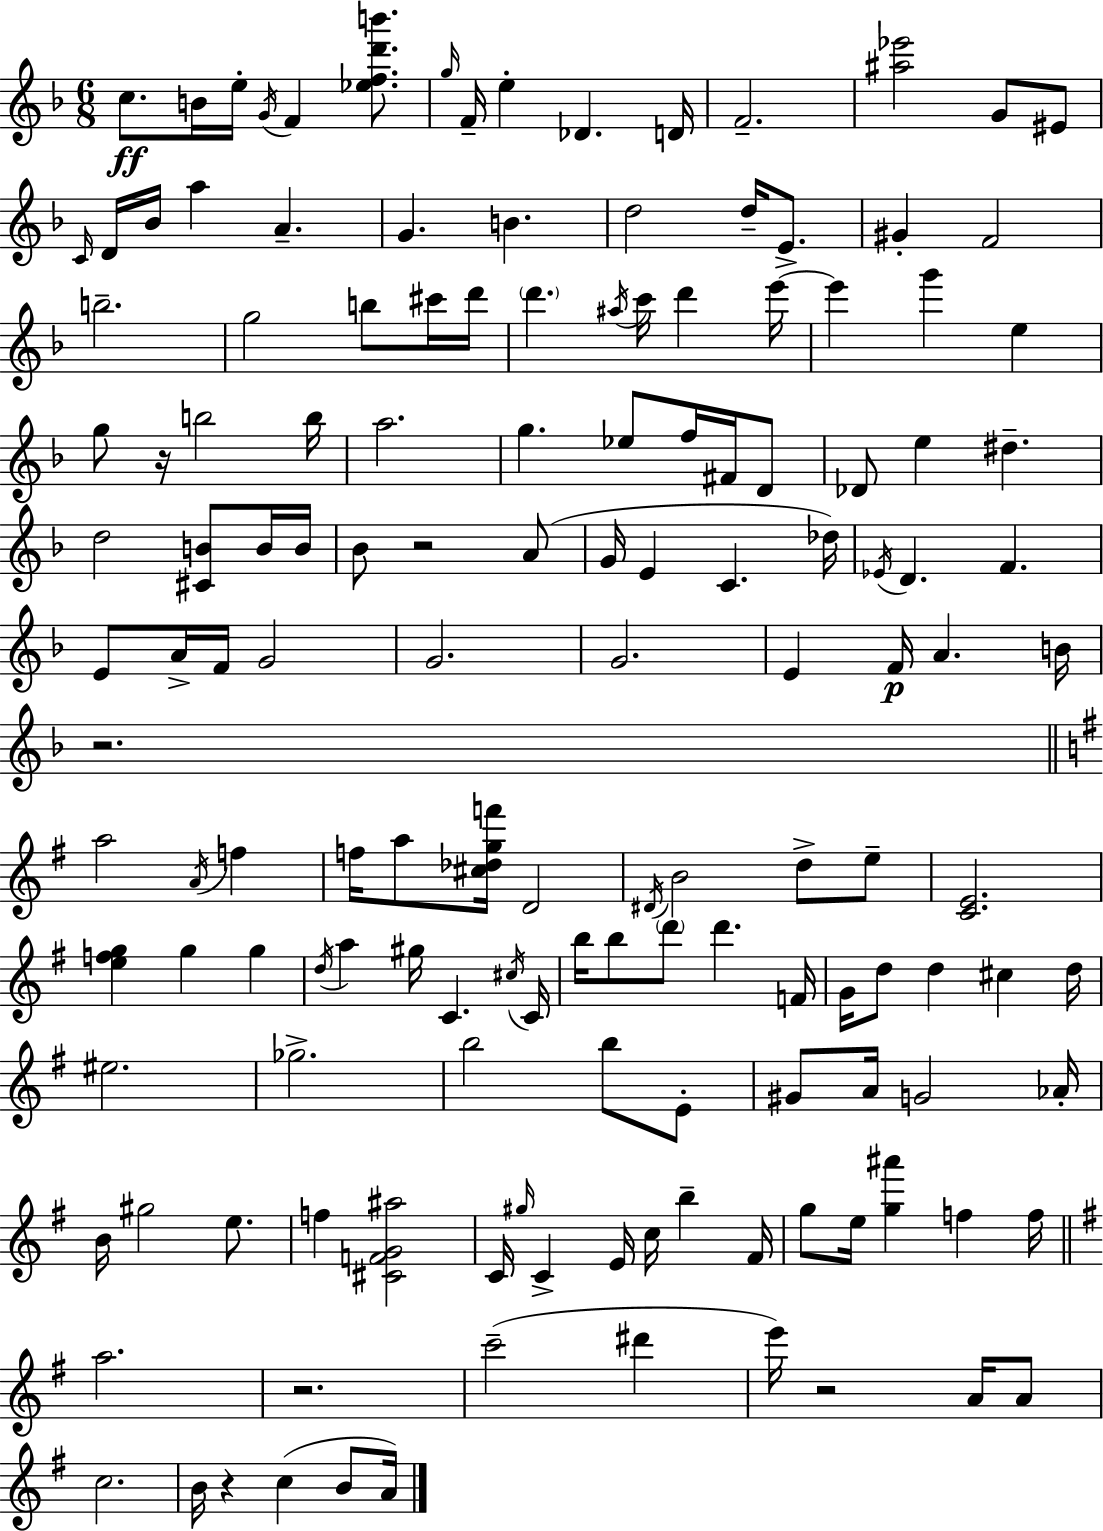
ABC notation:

X:1
T:
M:6/8
L:1/8
K:F
!ff!c3/2 =B/2 .e/2 {/G/2} F2 [_efd'=b']3/2 | {g/2} !tenuto!F/2 .e2 _D3 =D/2 | !tenuto!F6 | [^a_e']4 G ^E |
{C/2} D/2 B/2 a2 !tenuto!A3 | G3 =B3 | d4 !tenuto!d/2 !accent!E3/2 | .^G2 F4 |
!tenuto!=b6 | g4 =b ^c'/2 d'/2 | d'3 {/^a/2} c'/2 d'2 e'/2- | e'2 g'2 e2 |
g z/2 =b4 =b/2 | a6 | g3 _e f/2 ^F/2 D | _D e2 !tenuto!^d3 |
d4 [^C=B] =B/2 =B/2 | B z4 (A | G/2 E2 C3 _d/2) | {/_E/2} D3 F3 |
E !accent!A/2 F/2 G4 | G6 | G6 | E2 !p!F/2 A3 =B/2 |
z6 ||
K:G
a4 {/A/2} =f2 | =f/2 a [^c_dg=f']/2 =D4 | {/^D/2} B4 !accent!=d !tenuto!e | [CE]6 |
[e=fg]2 g2 g2 | {/d/2} a2 ^g/2 C3 {/^c/2} =C/2 | b/2 b d' d'3 =F/2 | G/2 d d2 ^c2 d/2 |
^e6 | !accent!_g6 | b4 b .E | ^G A/2 =G4 ._A/2 |
B/2 ^g4 e3/2 | =f2 [^C=FG^a]4 | C/2 {^g/2} !accent!C2 E/2 c/2 !tenuto!b2 F/2 | g e/2 [g^a']2 =f2 =f/2 ||
K:G
a6 | z6 | (!tenuto!c'4 ^d'2 | e'/2) z4 A/2 A |
c6 | B/2 z2 (c2 B A/2) |]